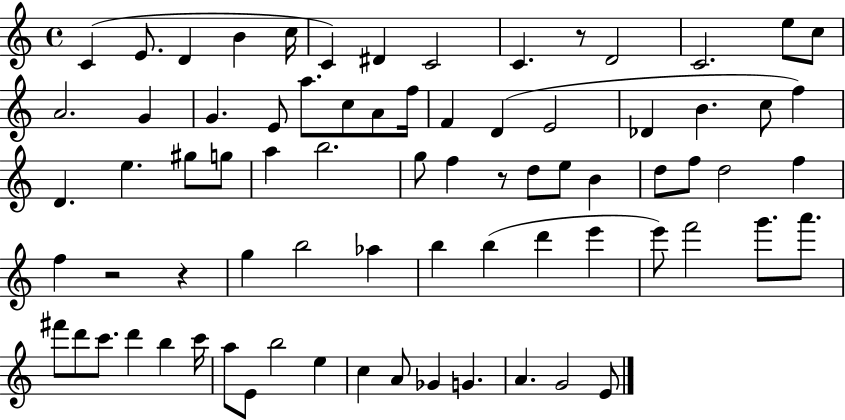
X:1
T:
M:C
L:1/8
K:C
(C2 E3/2 D2 B2 c/2 | C2) ^D2 C4 | C3 z D4 | C6 e c |
A6 G2 | G3 E a3/2 c A f/2 | F2 (D2 E4 | _D2 B3 c f2) |
D3 e3 ^g =g | a2 b6 | g f2 z d e B2 | d f d4 f2 |
f2 z4 z2 | g2 b4 _a2 | b2 (b2 d'2 e'2 | e') f'4 g'3/2 a'3/2 |
^f' d' c'3/2 d'2 b2 c'/2 | a E b4 e2 | c2 A _G2 =G3 | A3 G4 E |]